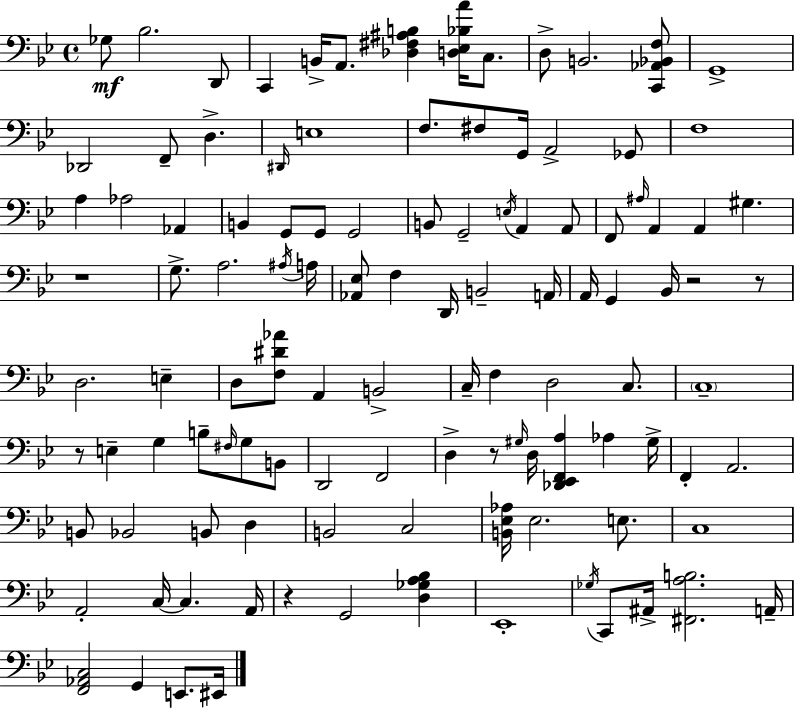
X:1
T:
M:C
L:1/8
K:Bb clef=bass
!mf!_G, B,6 D,, | C,,2 !accent!=B,,/2 A,,3/2 [_D,^F,^A,=B,]2 [=D,E,_B,=A]/2 C,3/2 | !accent!D, =B,,6 [C,,_A,,_B,,F,] | !accent!G,,8 |
_D,,4 !tenuto!F,, !accent!=D,3 | {^D,,/2} =E,8 | F,3/2 ^F, G,,/2 !accent!A,,4 _G,, | F,8 |
A,2 _A,4 _A,,2 | =B,,2 G,, G,, G,,4 | =B,, !tenuto!G,,4 {/=E,/2} A,,2 A,, | F,, {^A,/2} =A,,2 =A,,2 ^G,3 |
z8 | !accent!G,3/2 A,6 {/^A,/2} =A,/2 | [_A,,E,] F,2 D,,/2 !tenuto!=B,,4 =A,,/2 | A,,/2 G,,2 B,,/2 z4 z |
D,6 !tenuto!=E,2 | D, [F,^D_A] =A,,2 !accent!=B,,4 | !tenuto!C,/2 F,2 D,4 C,3/2 | !tenuto!C,8 |
z !tenuto!=E,2 G,2 !tenuto!=B, {^F,/2} G, =B,, | D,,4 F,,4 | !accent!D,2 z {^G,/2} D,/2 [_D,,E,,F,,A,]2 _A,2 !accent!^G,/2 | .F,,2 A,,6 |
=B,, _B,,4 =B,, D,2 | =B,,4 C,4 | [=B,,E,_A,]/2 E,6 =E,3/2 | C,8 |
.A,,4 C,/2- C,3 A,,/2 | z2 G,,4 [D,_G,A,B,]2 | .E,,8 | {/_G,/2} C,, !accent!^A,,/2 [^F,,=A,=B,]6 !tenuto!=A,,/2 |
[F,,_A,,C,]4 G,,2 =E,,3/2 ^E,,/2 |]